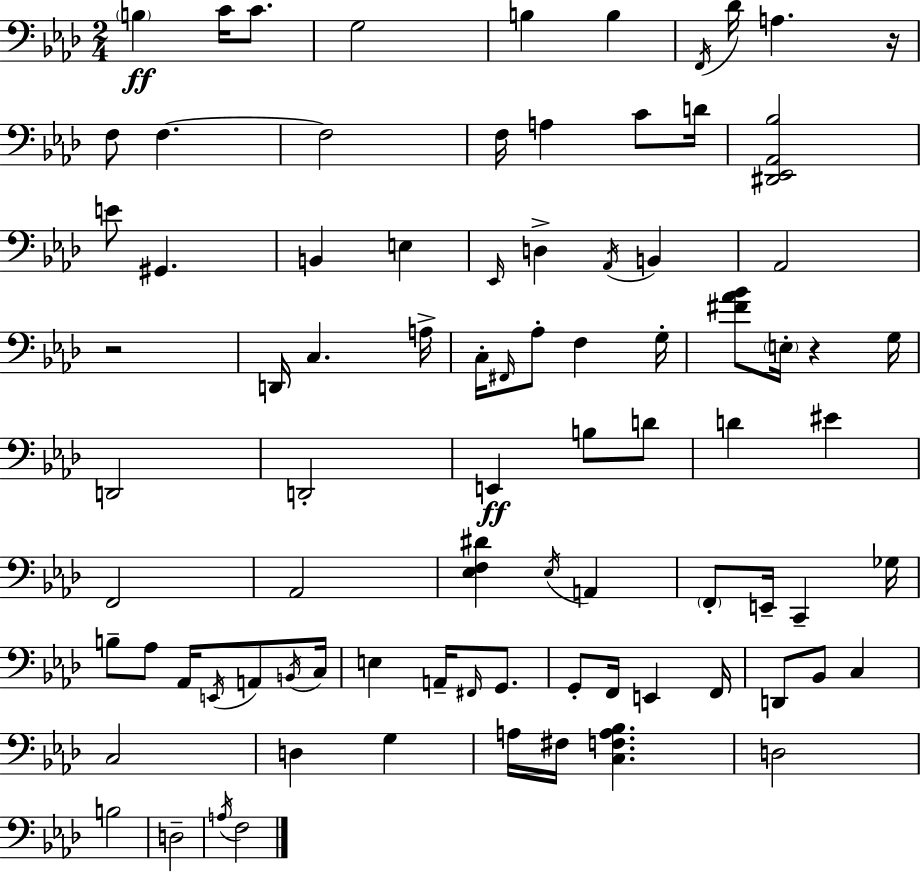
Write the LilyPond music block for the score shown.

{
  \clef bass
  \numericTimeSignature
  \time 2/4
  \key f \minor
  \parenthesize b4\ff c'16 c'8. | g2 | b4 b4 | \acciaccatura { f,16 } des'16 a4. r16 | \break f8 f4.~ | f2 | f16 a4 c'8 d'16 | <dis, ees, aes, bes>2 | \break e'8 gis,4. | b,4 e4 | \grace { ees,16 } d4-> \acciaccatura { aes,16 } b,4 | aes,2 | \break r2 | d,16 c4. a16-> | c16-. \grace { fis,16 } aes8-. f4 g16-. | <fis' aes' bes'>8 \parenthesize e16-. r4 g16 | \break d,2 | d,2-. | e,4\ff b8 d'8 | d'4 eis'4 | \break f,2 | aes,2 | <ees f dis'>4 \acciaccatura { ees16 } a,4 | \parenthesize f,8-. e,16-- c,4-- ges16 | \break b8-- aes8 aes,16 \acciaccatura { e,16 } a,8 \acciaccatura { b,16 } c16 | e4 a,16-- \grace { fis,16 } g,8. | g,8-. f,16 e,4 f,16 | d,8 bes,8 c4 | \break c2 | d4 g4 | a16 fis16 <c f a bes>4. | d2 | \break b2 | d2-- | \acciaccatura { a16 } f2 | \bar "|."
}